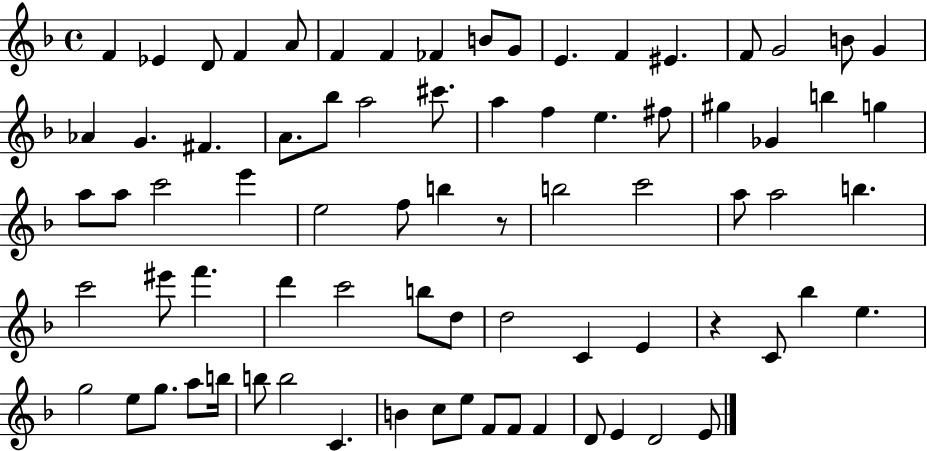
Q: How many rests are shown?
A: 2